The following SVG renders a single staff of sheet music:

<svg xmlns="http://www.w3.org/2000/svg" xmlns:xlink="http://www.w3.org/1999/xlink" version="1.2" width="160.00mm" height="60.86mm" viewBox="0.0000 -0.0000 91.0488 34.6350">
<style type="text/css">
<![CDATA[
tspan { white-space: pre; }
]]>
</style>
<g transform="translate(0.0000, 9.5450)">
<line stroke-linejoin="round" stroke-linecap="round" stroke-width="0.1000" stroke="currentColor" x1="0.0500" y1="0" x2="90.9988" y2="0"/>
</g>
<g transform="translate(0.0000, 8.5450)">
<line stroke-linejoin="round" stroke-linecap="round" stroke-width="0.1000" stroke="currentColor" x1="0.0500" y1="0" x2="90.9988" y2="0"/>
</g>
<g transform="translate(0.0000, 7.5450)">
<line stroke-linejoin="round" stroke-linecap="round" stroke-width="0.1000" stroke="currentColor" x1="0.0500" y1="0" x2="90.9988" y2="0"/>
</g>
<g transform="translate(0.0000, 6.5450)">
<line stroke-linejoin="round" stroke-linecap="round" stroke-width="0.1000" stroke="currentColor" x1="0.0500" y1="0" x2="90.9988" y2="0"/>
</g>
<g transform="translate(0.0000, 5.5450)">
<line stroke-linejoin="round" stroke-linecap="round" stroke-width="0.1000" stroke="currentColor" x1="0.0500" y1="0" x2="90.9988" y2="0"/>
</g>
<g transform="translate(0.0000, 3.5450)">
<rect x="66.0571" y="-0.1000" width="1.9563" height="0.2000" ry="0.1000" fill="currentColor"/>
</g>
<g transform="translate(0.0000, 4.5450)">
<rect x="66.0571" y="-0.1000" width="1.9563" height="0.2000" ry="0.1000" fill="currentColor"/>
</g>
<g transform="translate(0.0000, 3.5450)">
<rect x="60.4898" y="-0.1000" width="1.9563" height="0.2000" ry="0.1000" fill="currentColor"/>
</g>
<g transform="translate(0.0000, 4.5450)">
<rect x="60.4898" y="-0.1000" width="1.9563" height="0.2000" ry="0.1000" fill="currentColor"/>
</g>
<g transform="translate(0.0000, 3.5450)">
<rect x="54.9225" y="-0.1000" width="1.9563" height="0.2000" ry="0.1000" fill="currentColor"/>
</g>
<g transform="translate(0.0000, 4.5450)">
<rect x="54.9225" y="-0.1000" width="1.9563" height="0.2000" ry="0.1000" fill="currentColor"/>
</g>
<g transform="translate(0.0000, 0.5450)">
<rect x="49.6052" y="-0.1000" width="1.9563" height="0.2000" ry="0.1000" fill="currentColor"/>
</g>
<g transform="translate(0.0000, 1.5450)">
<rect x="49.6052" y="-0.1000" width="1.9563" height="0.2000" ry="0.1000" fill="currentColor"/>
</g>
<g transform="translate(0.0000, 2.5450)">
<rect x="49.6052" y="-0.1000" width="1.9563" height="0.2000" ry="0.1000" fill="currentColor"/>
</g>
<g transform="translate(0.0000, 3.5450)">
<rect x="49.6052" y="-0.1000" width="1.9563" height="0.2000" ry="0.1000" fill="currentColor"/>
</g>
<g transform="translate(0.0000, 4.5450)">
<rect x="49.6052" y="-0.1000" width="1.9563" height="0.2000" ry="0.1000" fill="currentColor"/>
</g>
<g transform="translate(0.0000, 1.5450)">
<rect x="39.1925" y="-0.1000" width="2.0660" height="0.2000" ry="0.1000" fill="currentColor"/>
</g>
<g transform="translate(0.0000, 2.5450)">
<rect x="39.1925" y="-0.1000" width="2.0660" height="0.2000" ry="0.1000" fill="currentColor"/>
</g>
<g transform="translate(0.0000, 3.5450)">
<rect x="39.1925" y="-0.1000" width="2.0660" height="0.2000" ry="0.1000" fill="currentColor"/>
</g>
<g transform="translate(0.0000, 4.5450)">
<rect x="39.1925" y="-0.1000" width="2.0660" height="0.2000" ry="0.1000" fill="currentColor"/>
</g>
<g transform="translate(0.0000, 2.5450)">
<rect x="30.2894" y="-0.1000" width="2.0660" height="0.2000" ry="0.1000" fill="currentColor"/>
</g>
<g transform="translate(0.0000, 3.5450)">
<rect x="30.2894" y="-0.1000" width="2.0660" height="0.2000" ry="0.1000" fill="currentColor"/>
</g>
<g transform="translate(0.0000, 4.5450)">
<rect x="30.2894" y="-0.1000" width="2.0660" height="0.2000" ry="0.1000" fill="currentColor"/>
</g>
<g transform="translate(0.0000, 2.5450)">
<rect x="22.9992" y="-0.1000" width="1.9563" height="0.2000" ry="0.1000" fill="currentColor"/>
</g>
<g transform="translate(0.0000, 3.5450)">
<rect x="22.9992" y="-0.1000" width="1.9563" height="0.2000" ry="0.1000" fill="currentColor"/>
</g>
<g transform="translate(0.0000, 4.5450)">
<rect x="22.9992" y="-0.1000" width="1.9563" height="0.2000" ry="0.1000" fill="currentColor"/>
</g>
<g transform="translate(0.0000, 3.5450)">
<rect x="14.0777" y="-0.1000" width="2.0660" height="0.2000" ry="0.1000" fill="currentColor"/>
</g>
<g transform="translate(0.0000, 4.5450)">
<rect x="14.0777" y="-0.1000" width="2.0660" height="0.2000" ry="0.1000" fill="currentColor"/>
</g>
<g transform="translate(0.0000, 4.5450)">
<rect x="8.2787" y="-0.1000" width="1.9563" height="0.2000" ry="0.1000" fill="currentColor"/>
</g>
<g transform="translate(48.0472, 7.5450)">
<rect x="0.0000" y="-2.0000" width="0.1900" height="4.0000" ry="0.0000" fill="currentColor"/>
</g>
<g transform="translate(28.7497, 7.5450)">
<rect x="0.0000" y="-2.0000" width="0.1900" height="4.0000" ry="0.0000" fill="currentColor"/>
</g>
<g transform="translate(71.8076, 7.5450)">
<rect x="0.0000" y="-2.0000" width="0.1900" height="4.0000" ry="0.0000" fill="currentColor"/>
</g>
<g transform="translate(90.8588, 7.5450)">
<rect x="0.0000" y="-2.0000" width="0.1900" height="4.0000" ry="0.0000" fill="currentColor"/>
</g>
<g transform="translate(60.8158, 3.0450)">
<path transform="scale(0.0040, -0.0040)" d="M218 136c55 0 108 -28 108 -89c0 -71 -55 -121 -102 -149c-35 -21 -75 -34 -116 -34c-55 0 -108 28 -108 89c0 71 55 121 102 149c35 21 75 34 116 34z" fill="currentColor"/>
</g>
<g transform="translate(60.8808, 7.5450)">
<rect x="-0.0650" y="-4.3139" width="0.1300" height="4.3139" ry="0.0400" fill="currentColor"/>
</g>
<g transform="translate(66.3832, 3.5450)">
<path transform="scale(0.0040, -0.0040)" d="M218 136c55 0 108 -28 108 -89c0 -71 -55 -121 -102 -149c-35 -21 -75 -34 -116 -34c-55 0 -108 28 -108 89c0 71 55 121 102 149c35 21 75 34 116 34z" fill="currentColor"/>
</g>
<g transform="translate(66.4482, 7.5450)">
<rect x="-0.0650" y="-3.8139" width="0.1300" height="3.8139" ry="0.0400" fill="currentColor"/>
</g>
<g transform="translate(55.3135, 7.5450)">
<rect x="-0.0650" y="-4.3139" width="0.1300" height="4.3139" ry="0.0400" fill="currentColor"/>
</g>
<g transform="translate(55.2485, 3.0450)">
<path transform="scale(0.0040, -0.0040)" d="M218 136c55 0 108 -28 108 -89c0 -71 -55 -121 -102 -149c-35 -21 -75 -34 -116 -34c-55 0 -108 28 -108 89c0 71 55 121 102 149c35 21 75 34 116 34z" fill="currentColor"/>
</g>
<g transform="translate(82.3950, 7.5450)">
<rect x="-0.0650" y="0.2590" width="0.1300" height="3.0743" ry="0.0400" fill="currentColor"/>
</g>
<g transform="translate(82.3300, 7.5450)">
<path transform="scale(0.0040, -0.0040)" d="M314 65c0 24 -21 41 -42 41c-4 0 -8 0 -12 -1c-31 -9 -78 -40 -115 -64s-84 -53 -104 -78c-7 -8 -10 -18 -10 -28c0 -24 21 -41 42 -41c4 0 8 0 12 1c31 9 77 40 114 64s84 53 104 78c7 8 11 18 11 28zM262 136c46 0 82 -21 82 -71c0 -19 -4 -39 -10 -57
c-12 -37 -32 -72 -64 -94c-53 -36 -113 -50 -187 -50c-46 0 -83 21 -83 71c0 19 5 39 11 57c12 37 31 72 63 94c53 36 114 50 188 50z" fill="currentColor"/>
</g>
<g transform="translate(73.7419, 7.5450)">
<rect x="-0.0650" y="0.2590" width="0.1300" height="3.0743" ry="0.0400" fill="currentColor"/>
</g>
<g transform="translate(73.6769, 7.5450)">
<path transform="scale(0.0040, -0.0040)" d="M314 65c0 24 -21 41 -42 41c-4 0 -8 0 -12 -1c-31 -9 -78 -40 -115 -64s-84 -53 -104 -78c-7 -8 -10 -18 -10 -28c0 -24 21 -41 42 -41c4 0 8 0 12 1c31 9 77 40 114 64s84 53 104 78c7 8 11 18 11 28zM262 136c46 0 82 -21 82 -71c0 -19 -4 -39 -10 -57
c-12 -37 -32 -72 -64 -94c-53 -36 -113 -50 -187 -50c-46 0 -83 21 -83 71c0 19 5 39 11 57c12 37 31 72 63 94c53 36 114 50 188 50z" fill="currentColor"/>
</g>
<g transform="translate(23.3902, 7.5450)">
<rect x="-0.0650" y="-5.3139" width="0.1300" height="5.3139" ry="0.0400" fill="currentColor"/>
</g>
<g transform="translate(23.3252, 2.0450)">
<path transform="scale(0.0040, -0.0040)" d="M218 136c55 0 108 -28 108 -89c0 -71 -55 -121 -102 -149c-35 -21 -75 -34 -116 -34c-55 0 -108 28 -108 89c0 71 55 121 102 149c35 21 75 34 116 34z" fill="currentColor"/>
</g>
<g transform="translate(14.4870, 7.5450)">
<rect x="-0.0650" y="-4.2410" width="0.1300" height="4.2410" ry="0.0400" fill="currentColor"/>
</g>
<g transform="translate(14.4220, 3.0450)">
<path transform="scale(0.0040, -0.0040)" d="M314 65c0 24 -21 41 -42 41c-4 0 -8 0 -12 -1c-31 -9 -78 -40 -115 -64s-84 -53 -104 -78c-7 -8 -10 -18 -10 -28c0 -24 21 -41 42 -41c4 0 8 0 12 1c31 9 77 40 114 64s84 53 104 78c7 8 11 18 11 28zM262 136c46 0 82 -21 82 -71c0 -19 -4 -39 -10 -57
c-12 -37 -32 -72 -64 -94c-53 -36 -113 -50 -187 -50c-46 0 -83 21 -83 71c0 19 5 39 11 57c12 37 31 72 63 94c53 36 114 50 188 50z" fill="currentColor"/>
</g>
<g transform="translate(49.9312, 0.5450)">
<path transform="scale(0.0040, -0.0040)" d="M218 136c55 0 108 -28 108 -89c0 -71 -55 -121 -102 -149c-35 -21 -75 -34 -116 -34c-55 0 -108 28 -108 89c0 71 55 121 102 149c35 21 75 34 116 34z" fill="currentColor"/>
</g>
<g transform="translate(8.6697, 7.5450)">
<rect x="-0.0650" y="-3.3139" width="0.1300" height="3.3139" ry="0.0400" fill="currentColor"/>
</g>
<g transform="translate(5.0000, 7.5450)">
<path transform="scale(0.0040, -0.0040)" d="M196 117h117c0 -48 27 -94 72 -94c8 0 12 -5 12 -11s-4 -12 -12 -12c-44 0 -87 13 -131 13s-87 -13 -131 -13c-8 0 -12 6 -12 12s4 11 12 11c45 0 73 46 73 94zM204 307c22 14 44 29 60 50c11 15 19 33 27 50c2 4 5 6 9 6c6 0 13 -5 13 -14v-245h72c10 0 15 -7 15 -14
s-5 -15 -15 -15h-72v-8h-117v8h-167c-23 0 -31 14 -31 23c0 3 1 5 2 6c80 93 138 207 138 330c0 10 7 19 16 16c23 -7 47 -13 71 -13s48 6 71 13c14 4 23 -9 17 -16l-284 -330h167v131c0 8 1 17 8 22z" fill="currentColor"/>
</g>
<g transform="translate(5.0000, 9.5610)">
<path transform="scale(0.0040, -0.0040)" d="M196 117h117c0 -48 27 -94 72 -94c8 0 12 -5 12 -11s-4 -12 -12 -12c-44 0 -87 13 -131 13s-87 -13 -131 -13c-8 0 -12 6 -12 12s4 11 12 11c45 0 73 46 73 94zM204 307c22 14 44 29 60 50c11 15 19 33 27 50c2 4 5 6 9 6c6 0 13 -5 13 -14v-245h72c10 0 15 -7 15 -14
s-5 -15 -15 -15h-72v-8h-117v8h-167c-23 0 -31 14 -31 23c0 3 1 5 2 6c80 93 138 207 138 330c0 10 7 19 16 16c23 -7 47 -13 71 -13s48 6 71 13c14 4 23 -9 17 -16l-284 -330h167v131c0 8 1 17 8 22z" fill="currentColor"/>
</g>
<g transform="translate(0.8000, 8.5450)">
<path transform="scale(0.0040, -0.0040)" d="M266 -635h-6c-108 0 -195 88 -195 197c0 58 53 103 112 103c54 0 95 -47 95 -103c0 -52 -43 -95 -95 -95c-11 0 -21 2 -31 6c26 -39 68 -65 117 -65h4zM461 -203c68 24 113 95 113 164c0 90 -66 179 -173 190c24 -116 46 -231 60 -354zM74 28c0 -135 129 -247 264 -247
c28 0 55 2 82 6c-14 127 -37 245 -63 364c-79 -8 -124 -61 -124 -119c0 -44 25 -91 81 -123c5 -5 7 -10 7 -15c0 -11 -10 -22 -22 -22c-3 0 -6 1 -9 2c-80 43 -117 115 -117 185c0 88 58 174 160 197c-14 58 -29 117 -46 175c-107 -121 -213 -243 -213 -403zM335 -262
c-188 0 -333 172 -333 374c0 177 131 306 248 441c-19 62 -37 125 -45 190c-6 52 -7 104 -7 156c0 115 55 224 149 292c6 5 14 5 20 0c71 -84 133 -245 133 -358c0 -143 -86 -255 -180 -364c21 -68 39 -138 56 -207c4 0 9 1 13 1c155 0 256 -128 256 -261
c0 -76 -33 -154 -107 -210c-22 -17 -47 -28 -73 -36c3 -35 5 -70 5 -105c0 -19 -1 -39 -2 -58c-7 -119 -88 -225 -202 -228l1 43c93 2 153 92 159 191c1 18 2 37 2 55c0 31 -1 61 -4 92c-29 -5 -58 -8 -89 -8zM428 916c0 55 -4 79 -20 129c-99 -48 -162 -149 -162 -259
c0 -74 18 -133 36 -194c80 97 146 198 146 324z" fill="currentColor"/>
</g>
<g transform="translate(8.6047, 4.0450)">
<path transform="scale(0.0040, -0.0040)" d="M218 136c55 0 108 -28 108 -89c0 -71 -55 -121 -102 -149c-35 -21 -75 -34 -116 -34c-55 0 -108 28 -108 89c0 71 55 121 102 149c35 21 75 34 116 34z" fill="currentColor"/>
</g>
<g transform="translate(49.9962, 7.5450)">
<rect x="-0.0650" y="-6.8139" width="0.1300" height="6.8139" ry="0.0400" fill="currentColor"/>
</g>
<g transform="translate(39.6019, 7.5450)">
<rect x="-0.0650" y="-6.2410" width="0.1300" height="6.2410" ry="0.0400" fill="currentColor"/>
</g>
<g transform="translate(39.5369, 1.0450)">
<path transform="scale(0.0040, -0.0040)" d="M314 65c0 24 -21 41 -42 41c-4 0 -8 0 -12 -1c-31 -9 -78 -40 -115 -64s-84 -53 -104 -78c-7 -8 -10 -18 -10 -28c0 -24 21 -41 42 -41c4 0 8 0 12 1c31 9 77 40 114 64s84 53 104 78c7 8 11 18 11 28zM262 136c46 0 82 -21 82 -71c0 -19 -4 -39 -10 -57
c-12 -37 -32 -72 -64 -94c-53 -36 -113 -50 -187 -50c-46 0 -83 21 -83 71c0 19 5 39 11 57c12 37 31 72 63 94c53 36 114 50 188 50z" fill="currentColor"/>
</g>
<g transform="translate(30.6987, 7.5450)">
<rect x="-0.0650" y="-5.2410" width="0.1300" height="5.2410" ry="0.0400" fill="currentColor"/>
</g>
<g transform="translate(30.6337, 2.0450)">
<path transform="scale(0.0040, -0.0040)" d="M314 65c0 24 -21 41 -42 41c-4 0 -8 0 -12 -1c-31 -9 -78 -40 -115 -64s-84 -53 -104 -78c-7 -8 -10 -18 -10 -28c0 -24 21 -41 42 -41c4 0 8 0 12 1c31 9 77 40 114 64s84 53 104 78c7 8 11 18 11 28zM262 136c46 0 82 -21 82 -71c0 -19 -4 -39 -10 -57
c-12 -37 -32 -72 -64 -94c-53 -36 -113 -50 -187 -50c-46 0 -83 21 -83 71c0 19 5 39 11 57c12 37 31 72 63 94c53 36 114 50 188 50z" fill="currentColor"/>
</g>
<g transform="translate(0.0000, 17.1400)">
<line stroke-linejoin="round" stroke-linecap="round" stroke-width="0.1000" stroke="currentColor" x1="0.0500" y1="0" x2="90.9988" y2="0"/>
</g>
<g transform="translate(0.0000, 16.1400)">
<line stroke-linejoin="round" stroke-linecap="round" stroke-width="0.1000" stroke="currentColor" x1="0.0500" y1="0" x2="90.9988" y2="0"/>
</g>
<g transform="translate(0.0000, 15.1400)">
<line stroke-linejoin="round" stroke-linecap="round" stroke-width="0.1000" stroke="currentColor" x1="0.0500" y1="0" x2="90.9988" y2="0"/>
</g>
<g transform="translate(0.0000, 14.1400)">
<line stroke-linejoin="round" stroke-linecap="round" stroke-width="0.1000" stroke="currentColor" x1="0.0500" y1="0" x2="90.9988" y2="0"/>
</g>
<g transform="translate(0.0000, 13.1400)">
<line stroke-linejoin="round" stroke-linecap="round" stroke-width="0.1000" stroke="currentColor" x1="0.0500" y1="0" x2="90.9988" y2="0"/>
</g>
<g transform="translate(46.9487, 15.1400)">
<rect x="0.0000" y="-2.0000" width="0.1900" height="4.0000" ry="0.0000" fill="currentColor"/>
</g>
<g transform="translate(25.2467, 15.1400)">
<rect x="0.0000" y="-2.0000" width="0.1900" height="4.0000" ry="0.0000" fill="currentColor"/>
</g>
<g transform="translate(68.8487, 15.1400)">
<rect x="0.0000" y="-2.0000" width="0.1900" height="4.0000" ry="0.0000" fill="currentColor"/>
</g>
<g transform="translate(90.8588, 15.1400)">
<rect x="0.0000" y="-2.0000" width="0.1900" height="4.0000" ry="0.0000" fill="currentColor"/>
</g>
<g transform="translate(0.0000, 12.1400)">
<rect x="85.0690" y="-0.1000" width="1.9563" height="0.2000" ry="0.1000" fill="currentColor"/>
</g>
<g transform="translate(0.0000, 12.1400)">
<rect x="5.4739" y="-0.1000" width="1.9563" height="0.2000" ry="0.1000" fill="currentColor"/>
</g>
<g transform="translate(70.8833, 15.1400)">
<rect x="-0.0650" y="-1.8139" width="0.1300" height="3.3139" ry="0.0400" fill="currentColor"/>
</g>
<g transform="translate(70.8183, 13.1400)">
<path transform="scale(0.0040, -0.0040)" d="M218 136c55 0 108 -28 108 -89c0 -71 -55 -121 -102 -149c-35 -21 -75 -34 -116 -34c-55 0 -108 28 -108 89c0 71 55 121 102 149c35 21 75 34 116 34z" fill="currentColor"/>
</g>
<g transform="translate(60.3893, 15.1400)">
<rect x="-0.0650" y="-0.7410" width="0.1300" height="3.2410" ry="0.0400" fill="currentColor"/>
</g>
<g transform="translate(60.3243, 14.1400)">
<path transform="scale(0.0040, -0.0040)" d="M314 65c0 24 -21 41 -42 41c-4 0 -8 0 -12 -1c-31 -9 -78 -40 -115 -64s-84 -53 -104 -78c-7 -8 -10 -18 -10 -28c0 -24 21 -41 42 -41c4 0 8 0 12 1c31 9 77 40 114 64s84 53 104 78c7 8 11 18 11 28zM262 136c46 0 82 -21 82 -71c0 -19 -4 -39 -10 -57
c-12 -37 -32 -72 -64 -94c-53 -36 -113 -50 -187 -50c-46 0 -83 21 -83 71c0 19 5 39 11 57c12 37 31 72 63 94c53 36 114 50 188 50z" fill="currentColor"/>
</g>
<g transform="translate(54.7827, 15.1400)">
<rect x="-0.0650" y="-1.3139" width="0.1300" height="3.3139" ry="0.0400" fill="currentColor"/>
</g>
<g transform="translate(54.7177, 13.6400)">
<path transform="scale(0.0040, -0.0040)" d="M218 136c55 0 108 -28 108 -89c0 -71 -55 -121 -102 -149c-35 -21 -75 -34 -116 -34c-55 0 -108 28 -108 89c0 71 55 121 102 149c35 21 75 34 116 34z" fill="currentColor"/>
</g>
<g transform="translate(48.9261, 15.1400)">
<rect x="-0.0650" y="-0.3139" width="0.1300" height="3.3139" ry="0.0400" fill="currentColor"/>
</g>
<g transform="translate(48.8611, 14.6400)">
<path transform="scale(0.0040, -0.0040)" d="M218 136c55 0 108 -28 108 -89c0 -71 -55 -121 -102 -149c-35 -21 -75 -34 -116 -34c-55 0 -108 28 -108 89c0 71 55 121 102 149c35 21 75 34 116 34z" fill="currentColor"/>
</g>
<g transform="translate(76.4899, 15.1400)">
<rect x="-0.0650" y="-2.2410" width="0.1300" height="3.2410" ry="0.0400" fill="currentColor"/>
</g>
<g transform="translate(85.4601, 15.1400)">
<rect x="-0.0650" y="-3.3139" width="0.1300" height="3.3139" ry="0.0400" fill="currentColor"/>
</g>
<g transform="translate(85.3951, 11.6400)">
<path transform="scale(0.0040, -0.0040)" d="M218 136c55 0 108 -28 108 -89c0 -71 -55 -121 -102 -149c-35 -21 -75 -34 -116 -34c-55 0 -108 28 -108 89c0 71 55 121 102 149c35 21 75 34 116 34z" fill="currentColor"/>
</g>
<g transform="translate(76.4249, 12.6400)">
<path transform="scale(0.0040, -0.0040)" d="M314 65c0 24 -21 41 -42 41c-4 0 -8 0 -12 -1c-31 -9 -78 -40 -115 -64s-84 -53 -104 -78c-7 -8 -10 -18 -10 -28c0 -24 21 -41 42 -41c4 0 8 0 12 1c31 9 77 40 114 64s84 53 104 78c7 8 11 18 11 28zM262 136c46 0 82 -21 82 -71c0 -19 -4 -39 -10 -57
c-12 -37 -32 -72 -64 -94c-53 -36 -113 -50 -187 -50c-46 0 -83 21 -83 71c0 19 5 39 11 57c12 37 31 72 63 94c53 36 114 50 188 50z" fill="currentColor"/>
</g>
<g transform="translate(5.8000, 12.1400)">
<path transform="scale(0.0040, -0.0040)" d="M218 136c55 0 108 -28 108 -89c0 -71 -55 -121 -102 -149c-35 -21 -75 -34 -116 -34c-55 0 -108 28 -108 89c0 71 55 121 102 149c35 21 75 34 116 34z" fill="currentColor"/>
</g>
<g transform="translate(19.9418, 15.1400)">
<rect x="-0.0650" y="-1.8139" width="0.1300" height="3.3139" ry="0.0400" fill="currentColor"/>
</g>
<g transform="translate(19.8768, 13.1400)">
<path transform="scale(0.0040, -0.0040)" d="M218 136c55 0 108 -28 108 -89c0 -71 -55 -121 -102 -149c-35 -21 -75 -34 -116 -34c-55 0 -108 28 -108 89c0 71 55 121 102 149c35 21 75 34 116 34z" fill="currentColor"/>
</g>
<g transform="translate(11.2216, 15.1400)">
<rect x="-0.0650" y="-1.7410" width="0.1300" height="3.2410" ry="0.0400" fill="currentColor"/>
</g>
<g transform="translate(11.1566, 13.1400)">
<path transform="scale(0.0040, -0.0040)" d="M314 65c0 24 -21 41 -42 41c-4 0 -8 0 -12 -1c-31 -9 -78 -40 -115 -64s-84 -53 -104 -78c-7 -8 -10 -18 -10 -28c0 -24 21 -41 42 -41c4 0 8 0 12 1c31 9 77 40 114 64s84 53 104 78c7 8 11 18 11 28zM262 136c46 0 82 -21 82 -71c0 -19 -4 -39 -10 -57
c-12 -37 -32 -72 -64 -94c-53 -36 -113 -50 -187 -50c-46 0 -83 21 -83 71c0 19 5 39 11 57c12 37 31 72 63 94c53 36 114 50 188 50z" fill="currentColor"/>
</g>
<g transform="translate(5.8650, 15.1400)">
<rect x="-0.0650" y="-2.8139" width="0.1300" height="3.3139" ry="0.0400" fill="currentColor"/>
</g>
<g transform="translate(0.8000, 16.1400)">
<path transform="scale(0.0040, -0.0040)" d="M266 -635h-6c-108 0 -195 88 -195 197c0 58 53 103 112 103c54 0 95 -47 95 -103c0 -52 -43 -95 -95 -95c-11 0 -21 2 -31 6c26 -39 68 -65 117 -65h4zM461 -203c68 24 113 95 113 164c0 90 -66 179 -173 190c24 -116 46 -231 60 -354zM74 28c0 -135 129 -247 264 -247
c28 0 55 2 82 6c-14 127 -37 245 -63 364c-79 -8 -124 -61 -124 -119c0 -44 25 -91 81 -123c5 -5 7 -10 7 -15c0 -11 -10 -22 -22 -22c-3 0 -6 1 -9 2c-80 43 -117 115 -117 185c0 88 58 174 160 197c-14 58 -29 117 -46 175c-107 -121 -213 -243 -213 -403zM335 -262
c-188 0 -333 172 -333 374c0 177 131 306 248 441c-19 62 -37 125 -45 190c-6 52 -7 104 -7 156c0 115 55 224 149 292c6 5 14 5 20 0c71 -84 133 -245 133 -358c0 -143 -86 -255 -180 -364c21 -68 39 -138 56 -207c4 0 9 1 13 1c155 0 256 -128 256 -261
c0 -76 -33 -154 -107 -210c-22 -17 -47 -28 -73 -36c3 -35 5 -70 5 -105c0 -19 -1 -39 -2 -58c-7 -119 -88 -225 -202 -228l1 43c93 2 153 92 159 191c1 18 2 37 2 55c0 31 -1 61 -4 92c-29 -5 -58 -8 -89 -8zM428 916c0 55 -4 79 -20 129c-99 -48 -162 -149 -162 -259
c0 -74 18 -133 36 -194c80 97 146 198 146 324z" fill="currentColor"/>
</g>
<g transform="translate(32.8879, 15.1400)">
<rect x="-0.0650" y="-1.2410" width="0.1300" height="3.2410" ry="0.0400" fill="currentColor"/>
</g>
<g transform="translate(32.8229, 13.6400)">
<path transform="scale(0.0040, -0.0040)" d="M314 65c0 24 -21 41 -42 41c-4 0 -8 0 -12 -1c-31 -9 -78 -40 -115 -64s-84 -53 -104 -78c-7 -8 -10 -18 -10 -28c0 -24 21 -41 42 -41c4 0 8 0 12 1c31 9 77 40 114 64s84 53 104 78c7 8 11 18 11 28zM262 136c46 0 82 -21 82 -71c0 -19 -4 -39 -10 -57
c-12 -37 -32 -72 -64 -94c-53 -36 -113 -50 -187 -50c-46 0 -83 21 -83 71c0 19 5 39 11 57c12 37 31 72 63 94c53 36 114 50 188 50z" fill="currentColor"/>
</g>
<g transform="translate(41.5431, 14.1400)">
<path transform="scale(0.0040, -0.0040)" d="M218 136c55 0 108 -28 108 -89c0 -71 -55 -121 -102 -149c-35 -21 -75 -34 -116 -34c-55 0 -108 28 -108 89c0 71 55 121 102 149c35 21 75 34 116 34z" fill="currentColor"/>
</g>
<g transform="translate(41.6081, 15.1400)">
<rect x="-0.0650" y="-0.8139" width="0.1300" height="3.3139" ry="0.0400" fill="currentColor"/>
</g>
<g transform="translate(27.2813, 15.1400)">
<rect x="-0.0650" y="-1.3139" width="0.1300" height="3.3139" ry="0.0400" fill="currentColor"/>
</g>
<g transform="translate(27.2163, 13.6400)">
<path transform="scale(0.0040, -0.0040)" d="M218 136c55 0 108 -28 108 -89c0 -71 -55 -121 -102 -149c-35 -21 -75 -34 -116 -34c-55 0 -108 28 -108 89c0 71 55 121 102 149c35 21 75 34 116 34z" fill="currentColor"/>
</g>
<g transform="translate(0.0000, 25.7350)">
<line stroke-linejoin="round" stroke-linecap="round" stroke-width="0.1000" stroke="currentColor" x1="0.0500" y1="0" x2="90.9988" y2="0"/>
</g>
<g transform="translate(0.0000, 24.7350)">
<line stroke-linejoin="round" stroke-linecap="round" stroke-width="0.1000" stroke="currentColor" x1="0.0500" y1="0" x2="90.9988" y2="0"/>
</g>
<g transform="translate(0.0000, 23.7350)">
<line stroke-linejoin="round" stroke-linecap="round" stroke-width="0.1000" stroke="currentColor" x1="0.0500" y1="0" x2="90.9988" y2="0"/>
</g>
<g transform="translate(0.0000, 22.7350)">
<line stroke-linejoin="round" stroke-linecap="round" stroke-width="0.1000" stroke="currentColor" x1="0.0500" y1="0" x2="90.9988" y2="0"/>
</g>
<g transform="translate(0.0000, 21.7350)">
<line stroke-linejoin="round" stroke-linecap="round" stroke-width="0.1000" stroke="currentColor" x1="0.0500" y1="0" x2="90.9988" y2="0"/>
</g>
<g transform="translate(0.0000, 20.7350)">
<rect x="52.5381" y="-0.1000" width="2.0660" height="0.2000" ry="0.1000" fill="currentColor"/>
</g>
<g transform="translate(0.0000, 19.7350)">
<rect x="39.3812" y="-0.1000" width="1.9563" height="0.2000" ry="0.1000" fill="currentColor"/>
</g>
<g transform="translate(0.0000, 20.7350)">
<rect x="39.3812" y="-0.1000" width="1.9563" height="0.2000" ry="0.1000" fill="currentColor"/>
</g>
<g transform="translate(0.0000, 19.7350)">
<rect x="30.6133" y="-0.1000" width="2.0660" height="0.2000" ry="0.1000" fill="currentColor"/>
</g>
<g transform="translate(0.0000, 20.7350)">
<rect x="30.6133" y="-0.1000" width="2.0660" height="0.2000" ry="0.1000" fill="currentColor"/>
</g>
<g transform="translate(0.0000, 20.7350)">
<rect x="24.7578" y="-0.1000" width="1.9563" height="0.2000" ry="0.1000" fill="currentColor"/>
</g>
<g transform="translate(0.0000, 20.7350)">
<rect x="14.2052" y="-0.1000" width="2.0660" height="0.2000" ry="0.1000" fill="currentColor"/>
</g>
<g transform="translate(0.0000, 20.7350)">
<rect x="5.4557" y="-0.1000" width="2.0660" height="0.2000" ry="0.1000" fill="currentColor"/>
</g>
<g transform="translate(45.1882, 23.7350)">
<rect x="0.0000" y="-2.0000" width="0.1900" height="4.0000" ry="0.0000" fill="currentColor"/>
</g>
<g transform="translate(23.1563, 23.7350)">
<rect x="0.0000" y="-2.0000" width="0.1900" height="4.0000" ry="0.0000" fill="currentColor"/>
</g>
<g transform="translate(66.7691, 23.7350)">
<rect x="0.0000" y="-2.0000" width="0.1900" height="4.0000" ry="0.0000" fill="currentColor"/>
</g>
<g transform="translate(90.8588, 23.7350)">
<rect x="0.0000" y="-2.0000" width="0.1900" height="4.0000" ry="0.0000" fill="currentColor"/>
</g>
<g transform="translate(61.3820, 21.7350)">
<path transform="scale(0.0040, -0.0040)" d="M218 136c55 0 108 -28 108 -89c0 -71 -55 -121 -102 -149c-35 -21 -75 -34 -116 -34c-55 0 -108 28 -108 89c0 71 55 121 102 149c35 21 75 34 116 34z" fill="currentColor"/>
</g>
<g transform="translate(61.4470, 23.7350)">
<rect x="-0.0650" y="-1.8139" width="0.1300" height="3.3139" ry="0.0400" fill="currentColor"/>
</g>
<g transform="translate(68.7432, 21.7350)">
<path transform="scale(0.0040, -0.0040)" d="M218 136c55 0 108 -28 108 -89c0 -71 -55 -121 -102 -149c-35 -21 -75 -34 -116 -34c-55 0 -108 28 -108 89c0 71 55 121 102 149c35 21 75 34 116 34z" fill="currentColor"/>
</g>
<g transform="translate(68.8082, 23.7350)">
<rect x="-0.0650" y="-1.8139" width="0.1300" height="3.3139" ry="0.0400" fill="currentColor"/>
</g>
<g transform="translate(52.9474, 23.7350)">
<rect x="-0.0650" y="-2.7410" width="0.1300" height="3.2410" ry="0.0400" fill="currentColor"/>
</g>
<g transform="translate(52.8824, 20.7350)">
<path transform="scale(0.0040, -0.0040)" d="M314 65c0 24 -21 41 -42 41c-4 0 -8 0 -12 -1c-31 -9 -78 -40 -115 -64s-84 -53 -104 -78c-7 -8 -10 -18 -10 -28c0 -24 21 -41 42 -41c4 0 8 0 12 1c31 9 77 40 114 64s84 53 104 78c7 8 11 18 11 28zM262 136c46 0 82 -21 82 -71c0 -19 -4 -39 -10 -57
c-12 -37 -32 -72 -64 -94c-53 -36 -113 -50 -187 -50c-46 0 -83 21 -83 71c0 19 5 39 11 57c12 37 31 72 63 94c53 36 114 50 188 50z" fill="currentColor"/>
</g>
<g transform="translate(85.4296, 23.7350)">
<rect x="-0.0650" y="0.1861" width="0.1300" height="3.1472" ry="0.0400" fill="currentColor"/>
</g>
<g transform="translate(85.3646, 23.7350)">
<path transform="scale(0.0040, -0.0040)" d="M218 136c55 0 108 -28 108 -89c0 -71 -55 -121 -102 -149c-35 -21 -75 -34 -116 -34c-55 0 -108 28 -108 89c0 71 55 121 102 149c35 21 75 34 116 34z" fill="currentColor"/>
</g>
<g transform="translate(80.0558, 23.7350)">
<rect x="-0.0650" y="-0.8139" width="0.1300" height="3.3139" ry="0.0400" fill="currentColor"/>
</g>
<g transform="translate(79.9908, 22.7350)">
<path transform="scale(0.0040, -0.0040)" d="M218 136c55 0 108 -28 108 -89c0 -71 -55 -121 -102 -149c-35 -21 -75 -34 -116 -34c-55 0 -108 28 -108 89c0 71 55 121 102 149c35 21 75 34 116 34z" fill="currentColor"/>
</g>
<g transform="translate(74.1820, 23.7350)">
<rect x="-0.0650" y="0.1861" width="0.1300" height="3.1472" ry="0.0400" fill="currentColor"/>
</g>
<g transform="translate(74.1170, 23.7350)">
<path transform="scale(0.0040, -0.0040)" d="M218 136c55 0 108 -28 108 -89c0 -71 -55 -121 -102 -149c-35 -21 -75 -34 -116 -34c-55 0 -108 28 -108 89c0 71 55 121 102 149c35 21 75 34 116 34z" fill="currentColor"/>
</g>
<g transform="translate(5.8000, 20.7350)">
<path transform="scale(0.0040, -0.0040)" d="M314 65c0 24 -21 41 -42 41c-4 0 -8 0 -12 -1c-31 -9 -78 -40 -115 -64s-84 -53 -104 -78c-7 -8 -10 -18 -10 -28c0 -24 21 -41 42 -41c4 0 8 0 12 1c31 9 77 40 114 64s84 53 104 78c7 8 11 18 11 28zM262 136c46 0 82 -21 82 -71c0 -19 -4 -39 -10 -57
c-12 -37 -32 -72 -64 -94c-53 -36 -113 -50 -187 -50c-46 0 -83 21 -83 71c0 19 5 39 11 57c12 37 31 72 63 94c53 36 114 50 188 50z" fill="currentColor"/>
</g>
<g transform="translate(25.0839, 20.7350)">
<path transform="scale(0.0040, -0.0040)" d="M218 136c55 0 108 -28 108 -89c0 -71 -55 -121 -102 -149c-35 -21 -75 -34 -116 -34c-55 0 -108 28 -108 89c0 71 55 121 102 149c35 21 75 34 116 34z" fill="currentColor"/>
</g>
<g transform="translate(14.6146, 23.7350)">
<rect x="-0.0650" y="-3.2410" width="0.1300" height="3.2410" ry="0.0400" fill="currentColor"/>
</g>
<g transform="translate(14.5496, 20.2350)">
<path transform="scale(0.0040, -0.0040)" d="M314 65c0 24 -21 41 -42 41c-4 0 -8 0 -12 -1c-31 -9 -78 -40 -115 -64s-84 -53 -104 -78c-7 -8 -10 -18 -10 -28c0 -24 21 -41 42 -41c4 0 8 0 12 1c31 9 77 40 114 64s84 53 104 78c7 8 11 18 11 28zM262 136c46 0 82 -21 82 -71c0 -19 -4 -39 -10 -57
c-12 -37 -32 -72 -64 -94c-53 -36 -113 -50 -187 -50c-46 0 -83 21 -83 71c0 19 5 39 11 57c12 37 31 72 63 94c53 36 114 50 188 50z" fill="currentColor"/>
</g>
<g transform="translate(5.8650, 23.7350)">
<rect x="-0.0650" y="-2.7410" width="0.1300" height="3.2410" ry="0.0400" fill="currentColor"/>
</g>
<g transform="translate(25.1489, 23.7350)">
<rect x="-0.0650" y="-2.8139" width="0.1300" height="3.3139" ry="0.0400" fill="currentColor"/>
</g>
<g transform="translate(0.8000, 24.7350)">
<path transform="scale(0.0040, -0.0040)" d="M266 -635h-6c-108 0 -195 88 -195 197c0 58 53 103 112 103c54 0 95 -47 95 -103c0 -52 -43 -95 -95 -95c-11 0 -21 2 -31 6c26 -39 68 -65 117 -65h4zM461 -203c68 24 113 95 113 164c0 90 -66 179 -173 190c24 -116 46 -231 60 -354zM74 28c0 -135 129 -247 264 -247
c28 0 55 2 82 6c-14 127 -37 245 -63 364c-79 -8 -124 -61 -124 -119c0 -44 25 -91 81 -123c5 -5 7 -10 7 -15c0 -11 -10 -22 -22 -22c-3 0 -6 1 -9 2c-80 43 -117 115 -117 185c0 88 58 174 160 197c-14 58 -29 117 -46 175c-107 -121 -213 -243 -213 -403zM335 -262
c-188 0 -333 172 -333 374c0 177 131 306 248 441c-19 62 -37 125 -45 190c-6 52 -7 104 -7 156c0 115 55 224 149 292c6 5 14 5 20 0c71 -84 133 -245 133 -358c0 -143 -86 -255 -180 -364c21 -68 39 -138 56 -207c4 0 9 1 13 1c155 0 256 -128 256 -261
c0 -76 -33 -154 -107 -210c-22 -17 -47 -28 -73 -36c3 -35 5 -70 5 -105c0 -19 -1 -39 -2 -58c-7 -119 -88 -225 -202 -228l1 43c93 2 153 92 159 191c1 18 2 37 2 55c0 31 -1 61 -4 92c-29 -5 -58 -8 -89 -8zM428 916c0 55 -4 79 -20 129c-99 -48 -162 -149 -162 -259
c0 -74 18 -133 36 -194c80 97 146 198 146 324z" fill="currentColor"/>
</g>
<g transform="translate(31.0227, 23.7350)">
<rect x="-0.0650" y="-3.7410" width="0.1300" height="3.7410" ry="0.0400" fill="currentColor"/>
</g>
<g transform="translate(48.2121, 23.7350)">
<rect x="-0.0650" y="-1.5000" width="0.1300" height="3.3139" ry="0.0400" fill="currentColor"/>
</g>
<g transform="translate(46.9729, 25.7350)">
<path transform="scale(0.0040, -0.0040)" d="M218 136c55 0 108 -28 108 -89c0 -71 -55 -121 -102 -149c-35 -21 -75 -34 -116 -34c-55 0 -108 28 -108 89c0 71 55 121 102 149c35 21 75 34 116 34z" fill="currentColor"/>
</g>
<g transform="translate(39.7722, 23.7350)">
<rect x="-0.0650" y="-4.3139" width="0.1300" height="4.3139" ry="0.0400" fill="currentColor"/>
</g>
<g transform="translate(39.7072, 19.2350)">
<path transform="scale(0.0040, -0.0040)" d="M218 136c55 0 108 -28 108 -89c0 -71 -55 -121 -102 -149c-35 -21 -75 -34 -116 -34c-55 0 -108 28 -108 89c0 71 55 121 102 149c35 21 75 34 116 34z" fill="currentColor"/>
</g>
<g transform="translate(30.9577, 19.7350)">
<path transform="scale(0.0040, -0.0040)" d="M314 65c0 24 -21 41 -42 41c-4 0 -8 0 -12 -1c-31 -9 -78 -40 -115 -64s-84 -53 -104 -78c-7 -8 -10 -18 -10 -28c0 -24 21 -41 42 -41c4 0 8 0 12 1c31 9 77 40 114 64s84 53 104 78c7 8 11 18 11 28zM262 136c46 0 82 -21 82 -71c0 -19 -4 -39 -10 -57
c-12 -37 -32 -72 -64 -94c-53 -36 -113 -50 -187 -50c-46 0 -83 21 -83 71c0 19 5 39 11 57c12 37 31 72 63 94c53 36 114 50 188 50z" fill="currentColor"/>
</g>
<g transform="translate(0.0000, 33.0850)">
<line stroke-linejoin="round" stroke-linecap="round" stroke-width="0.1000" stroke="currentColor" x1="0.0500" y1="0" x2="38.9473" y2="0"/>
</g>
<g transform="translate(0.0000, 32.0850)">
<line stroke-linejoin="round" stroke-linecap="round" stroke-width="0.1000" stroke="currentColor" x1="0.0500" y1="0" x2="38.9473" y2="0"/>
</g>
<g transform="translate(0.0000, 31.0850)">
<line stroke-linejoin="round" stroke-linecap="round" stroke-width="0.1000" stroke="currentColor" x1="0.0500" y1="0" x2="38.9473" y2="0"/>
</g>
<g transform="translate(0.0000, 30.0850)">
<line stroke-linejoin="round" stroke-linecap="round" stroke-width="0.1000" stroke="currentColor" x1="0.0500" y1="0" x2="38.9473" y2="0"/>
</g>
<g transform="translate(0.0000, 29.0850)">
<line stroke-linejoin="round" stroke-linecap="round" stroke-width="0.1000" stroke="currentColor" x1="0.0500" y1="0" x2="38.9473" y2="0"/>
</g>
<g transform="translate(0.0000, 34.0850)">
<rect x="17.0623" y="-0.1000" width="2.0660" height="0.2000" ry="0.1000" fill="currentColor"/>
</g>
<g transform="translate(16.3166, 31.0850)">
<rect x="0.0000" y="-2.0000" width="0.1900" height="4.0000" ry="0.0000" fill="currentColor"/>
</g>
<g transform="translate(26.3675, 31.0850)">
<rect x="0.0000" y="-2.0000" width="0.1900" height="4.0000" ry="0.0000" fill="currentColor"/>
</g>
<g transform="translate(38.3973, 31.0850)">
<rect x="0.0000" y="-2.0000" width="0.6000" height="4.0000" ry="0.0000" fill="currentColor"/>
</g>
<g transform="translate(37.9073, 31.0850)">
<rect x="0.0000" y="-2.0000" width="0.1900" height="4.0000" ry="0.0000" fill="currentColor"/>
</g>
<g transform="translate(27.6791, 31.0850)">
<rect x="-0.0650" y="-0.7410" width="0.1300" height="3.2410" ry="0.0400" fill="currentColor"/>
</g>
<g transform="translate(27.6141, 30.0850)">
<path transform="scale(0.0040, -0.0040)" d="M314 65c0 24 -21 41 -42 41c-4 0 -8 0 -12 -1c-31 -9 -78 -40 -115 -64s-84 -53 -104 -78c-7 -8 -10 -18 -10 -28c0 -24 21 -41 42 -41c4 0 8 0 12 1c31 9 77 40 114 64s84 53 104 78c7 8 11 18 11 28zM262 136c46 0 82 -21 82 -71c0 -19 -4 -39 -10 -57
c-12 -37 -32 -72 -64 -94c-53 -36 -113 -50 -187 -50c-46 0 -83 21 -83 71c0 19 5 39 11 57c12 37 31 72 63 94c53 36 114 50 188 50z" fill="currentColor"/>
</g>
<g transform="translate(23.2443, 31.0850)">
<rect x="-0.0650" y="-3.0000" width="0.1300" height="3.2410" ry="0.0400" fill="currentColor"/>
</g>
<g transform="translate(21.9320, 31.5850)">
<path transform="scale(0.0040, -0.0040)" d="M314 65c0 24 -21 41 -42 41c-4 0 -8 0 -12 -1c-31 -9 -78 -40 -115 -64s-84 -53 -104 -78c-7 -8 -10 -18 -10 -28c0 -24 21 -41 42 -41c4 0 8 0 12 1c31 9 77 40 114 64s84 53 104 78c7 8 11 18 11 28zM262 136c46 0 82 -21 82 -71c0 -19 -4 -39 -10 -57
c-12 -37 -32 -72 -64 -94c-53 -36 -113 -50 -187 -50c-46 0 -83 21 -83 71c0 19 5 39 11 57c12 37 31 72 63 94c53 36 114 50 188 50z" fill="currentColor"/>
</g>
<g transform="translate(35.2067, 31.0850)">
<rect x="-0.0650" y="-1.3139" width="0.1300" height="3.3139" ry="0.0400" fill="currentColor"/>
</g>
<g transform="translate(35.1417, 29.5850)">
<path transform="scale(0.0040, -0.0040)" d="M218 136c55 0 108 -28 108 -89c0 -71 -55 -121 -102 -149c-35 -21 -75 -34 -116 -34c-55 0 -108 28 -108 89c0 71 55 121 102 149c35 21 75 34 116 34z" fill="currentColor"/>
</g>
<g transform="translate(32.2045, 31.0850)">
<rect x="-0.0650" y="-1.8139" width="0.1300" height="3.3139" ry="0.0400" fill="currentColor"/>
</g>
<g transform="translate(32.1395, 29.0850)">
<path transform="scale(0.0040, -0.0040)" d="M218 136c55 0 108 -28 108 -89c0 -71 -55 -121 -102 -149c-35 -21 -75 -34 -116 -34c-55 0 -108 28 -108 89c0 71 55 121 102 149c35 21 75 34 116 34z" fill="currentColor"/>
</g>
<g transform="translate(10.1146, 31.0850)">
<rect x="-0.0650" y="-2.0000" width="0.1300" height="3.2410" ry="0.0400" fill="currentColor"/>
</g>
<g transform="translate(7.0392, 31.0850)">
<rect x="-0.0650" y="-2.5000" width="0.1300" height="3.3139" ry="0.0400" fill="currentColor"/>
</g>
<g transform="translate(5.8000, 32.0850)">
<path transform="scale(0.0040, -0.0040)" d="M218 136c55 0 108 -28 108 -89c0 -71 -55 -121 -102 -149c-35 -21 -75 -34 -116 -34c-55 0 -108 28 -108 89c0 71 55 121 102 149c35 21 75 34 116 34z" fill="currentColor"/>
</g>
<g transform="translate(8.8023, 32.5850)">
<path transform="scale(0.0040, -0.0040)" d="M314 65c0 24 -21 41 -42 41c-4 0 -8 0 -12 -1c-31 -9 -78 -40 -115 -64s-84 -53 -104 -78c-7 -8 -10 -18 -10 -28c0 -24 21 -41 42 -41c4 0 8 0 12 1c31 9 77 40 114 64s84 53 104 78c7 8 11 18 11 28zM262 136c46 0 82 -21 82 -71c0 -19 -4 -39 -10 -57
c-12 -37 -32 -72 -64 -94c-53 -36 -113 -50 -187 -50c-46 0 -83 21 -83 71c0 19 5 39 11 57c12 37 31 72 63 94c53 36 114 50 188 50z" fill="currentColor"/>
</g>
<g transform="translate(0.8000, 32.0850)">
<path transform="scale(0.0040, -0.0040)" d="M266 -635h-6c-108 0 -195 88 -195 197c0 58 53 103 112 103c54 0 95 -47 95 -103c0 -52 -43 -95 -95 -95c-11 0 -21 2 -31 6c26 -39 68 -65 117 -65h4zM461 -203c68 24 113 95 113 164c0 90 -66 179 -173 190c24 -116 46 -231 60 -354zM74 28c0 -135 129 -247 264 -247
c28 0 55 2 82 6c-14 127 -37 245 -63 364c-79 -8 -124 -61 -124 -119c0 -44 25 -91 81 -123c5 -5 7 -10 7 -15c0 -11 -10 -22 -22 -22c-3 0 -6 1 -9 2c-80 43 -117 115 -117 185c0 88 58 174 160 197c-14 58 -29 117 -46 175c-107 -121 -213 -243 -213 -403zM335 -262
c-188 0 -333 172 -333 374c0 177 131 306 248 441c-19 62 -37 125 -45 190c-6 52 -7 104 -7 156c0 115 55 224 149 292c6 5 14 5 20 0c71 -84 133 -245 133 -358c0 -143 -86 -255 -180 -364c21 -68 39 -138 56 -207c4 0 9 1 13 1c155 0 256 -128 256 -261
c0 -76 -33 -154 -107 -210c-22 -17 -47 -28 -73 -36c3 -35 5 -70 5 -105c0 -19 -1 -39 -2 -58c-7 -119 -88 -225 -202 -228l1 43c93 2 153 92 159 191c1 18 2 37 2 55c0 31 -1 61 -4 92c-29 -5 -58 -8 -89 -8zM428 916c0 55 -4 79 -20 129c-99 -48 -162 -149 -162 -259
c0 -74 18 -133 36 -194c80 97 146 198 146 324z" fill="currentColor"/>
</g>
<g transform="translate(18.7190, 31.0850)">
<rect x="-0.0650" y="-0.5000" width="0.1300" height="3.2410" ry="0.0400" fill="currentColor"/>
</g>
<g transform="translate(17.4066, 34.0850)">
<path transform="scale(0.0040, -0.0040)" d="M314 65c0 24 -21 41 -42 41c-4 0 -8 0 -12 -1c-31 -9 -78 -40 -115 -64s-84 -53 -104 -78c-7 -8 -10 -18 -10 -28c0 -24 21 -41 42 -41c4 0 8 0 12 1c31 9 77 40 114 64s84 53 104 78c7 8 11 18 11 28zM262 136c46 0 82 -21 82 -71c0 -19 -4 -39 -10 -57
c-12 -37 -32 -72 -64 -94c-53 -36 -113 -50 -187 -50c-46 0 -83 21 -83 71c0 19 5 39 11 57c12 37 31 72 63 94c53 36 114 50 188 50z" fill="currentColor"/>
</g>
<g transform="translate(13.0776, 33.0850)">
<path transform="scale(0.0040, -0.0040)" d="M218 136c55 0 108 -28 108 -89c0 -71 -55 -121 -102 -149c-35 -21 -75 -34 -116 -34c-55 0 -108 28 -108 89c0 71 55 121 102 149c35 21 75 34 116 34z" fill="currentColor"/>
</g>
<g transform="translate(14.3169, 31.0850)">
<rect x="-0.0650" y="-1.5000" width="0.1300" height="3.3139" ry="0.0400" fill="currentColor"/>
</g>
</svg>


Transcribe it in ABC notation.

X:1
T:
M:4/4
L:1/8
K:C
b2 d'4 f'2 | f'4 a'4 | b'2 d'2 d'2 c'2 | B4 B4 |
a2 f4 f2 | e2 e4 d2 | c2 e2 d4 | f2 g4 b2 |
a4 b4 | a2 c'4 d'2 | E2 a4 f2 | f2 B2 d2 B2 |
G2 F4 E2 | C4 A4 | d4 f2 e2 |]